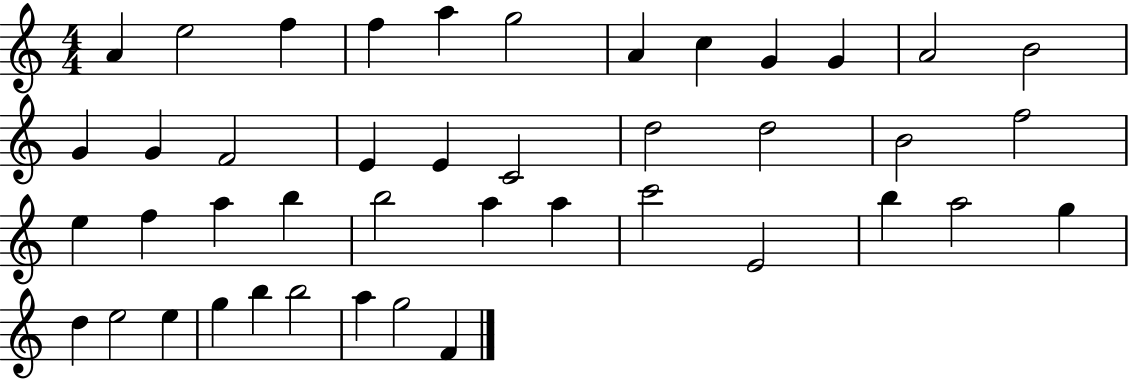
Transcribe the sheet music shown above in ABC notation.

X:1
T:
M:4/4
L:1/8
K:C
A2 e4 f2 | f2 a2 g4 | A2 c2 G2 G2 | A4 B4 |
G2 G2 F4 | E2 E2 C4 | d4 d4 | B4 f4 |
e2 f2 a2 b2 | b4 a2 a2 | c'4 E4 | b2 a4 g2 |
d2 e4 e2 | g2 b2 b4 | a2 g4 F2 |]